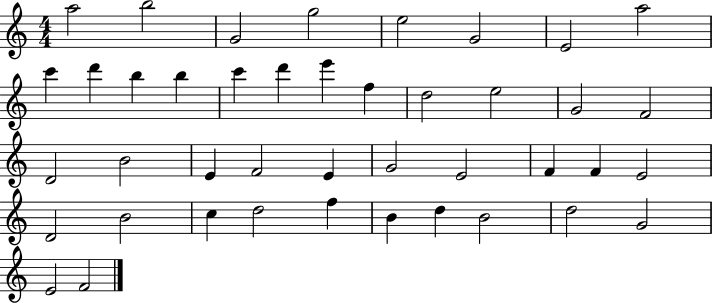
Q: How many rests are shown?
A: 0